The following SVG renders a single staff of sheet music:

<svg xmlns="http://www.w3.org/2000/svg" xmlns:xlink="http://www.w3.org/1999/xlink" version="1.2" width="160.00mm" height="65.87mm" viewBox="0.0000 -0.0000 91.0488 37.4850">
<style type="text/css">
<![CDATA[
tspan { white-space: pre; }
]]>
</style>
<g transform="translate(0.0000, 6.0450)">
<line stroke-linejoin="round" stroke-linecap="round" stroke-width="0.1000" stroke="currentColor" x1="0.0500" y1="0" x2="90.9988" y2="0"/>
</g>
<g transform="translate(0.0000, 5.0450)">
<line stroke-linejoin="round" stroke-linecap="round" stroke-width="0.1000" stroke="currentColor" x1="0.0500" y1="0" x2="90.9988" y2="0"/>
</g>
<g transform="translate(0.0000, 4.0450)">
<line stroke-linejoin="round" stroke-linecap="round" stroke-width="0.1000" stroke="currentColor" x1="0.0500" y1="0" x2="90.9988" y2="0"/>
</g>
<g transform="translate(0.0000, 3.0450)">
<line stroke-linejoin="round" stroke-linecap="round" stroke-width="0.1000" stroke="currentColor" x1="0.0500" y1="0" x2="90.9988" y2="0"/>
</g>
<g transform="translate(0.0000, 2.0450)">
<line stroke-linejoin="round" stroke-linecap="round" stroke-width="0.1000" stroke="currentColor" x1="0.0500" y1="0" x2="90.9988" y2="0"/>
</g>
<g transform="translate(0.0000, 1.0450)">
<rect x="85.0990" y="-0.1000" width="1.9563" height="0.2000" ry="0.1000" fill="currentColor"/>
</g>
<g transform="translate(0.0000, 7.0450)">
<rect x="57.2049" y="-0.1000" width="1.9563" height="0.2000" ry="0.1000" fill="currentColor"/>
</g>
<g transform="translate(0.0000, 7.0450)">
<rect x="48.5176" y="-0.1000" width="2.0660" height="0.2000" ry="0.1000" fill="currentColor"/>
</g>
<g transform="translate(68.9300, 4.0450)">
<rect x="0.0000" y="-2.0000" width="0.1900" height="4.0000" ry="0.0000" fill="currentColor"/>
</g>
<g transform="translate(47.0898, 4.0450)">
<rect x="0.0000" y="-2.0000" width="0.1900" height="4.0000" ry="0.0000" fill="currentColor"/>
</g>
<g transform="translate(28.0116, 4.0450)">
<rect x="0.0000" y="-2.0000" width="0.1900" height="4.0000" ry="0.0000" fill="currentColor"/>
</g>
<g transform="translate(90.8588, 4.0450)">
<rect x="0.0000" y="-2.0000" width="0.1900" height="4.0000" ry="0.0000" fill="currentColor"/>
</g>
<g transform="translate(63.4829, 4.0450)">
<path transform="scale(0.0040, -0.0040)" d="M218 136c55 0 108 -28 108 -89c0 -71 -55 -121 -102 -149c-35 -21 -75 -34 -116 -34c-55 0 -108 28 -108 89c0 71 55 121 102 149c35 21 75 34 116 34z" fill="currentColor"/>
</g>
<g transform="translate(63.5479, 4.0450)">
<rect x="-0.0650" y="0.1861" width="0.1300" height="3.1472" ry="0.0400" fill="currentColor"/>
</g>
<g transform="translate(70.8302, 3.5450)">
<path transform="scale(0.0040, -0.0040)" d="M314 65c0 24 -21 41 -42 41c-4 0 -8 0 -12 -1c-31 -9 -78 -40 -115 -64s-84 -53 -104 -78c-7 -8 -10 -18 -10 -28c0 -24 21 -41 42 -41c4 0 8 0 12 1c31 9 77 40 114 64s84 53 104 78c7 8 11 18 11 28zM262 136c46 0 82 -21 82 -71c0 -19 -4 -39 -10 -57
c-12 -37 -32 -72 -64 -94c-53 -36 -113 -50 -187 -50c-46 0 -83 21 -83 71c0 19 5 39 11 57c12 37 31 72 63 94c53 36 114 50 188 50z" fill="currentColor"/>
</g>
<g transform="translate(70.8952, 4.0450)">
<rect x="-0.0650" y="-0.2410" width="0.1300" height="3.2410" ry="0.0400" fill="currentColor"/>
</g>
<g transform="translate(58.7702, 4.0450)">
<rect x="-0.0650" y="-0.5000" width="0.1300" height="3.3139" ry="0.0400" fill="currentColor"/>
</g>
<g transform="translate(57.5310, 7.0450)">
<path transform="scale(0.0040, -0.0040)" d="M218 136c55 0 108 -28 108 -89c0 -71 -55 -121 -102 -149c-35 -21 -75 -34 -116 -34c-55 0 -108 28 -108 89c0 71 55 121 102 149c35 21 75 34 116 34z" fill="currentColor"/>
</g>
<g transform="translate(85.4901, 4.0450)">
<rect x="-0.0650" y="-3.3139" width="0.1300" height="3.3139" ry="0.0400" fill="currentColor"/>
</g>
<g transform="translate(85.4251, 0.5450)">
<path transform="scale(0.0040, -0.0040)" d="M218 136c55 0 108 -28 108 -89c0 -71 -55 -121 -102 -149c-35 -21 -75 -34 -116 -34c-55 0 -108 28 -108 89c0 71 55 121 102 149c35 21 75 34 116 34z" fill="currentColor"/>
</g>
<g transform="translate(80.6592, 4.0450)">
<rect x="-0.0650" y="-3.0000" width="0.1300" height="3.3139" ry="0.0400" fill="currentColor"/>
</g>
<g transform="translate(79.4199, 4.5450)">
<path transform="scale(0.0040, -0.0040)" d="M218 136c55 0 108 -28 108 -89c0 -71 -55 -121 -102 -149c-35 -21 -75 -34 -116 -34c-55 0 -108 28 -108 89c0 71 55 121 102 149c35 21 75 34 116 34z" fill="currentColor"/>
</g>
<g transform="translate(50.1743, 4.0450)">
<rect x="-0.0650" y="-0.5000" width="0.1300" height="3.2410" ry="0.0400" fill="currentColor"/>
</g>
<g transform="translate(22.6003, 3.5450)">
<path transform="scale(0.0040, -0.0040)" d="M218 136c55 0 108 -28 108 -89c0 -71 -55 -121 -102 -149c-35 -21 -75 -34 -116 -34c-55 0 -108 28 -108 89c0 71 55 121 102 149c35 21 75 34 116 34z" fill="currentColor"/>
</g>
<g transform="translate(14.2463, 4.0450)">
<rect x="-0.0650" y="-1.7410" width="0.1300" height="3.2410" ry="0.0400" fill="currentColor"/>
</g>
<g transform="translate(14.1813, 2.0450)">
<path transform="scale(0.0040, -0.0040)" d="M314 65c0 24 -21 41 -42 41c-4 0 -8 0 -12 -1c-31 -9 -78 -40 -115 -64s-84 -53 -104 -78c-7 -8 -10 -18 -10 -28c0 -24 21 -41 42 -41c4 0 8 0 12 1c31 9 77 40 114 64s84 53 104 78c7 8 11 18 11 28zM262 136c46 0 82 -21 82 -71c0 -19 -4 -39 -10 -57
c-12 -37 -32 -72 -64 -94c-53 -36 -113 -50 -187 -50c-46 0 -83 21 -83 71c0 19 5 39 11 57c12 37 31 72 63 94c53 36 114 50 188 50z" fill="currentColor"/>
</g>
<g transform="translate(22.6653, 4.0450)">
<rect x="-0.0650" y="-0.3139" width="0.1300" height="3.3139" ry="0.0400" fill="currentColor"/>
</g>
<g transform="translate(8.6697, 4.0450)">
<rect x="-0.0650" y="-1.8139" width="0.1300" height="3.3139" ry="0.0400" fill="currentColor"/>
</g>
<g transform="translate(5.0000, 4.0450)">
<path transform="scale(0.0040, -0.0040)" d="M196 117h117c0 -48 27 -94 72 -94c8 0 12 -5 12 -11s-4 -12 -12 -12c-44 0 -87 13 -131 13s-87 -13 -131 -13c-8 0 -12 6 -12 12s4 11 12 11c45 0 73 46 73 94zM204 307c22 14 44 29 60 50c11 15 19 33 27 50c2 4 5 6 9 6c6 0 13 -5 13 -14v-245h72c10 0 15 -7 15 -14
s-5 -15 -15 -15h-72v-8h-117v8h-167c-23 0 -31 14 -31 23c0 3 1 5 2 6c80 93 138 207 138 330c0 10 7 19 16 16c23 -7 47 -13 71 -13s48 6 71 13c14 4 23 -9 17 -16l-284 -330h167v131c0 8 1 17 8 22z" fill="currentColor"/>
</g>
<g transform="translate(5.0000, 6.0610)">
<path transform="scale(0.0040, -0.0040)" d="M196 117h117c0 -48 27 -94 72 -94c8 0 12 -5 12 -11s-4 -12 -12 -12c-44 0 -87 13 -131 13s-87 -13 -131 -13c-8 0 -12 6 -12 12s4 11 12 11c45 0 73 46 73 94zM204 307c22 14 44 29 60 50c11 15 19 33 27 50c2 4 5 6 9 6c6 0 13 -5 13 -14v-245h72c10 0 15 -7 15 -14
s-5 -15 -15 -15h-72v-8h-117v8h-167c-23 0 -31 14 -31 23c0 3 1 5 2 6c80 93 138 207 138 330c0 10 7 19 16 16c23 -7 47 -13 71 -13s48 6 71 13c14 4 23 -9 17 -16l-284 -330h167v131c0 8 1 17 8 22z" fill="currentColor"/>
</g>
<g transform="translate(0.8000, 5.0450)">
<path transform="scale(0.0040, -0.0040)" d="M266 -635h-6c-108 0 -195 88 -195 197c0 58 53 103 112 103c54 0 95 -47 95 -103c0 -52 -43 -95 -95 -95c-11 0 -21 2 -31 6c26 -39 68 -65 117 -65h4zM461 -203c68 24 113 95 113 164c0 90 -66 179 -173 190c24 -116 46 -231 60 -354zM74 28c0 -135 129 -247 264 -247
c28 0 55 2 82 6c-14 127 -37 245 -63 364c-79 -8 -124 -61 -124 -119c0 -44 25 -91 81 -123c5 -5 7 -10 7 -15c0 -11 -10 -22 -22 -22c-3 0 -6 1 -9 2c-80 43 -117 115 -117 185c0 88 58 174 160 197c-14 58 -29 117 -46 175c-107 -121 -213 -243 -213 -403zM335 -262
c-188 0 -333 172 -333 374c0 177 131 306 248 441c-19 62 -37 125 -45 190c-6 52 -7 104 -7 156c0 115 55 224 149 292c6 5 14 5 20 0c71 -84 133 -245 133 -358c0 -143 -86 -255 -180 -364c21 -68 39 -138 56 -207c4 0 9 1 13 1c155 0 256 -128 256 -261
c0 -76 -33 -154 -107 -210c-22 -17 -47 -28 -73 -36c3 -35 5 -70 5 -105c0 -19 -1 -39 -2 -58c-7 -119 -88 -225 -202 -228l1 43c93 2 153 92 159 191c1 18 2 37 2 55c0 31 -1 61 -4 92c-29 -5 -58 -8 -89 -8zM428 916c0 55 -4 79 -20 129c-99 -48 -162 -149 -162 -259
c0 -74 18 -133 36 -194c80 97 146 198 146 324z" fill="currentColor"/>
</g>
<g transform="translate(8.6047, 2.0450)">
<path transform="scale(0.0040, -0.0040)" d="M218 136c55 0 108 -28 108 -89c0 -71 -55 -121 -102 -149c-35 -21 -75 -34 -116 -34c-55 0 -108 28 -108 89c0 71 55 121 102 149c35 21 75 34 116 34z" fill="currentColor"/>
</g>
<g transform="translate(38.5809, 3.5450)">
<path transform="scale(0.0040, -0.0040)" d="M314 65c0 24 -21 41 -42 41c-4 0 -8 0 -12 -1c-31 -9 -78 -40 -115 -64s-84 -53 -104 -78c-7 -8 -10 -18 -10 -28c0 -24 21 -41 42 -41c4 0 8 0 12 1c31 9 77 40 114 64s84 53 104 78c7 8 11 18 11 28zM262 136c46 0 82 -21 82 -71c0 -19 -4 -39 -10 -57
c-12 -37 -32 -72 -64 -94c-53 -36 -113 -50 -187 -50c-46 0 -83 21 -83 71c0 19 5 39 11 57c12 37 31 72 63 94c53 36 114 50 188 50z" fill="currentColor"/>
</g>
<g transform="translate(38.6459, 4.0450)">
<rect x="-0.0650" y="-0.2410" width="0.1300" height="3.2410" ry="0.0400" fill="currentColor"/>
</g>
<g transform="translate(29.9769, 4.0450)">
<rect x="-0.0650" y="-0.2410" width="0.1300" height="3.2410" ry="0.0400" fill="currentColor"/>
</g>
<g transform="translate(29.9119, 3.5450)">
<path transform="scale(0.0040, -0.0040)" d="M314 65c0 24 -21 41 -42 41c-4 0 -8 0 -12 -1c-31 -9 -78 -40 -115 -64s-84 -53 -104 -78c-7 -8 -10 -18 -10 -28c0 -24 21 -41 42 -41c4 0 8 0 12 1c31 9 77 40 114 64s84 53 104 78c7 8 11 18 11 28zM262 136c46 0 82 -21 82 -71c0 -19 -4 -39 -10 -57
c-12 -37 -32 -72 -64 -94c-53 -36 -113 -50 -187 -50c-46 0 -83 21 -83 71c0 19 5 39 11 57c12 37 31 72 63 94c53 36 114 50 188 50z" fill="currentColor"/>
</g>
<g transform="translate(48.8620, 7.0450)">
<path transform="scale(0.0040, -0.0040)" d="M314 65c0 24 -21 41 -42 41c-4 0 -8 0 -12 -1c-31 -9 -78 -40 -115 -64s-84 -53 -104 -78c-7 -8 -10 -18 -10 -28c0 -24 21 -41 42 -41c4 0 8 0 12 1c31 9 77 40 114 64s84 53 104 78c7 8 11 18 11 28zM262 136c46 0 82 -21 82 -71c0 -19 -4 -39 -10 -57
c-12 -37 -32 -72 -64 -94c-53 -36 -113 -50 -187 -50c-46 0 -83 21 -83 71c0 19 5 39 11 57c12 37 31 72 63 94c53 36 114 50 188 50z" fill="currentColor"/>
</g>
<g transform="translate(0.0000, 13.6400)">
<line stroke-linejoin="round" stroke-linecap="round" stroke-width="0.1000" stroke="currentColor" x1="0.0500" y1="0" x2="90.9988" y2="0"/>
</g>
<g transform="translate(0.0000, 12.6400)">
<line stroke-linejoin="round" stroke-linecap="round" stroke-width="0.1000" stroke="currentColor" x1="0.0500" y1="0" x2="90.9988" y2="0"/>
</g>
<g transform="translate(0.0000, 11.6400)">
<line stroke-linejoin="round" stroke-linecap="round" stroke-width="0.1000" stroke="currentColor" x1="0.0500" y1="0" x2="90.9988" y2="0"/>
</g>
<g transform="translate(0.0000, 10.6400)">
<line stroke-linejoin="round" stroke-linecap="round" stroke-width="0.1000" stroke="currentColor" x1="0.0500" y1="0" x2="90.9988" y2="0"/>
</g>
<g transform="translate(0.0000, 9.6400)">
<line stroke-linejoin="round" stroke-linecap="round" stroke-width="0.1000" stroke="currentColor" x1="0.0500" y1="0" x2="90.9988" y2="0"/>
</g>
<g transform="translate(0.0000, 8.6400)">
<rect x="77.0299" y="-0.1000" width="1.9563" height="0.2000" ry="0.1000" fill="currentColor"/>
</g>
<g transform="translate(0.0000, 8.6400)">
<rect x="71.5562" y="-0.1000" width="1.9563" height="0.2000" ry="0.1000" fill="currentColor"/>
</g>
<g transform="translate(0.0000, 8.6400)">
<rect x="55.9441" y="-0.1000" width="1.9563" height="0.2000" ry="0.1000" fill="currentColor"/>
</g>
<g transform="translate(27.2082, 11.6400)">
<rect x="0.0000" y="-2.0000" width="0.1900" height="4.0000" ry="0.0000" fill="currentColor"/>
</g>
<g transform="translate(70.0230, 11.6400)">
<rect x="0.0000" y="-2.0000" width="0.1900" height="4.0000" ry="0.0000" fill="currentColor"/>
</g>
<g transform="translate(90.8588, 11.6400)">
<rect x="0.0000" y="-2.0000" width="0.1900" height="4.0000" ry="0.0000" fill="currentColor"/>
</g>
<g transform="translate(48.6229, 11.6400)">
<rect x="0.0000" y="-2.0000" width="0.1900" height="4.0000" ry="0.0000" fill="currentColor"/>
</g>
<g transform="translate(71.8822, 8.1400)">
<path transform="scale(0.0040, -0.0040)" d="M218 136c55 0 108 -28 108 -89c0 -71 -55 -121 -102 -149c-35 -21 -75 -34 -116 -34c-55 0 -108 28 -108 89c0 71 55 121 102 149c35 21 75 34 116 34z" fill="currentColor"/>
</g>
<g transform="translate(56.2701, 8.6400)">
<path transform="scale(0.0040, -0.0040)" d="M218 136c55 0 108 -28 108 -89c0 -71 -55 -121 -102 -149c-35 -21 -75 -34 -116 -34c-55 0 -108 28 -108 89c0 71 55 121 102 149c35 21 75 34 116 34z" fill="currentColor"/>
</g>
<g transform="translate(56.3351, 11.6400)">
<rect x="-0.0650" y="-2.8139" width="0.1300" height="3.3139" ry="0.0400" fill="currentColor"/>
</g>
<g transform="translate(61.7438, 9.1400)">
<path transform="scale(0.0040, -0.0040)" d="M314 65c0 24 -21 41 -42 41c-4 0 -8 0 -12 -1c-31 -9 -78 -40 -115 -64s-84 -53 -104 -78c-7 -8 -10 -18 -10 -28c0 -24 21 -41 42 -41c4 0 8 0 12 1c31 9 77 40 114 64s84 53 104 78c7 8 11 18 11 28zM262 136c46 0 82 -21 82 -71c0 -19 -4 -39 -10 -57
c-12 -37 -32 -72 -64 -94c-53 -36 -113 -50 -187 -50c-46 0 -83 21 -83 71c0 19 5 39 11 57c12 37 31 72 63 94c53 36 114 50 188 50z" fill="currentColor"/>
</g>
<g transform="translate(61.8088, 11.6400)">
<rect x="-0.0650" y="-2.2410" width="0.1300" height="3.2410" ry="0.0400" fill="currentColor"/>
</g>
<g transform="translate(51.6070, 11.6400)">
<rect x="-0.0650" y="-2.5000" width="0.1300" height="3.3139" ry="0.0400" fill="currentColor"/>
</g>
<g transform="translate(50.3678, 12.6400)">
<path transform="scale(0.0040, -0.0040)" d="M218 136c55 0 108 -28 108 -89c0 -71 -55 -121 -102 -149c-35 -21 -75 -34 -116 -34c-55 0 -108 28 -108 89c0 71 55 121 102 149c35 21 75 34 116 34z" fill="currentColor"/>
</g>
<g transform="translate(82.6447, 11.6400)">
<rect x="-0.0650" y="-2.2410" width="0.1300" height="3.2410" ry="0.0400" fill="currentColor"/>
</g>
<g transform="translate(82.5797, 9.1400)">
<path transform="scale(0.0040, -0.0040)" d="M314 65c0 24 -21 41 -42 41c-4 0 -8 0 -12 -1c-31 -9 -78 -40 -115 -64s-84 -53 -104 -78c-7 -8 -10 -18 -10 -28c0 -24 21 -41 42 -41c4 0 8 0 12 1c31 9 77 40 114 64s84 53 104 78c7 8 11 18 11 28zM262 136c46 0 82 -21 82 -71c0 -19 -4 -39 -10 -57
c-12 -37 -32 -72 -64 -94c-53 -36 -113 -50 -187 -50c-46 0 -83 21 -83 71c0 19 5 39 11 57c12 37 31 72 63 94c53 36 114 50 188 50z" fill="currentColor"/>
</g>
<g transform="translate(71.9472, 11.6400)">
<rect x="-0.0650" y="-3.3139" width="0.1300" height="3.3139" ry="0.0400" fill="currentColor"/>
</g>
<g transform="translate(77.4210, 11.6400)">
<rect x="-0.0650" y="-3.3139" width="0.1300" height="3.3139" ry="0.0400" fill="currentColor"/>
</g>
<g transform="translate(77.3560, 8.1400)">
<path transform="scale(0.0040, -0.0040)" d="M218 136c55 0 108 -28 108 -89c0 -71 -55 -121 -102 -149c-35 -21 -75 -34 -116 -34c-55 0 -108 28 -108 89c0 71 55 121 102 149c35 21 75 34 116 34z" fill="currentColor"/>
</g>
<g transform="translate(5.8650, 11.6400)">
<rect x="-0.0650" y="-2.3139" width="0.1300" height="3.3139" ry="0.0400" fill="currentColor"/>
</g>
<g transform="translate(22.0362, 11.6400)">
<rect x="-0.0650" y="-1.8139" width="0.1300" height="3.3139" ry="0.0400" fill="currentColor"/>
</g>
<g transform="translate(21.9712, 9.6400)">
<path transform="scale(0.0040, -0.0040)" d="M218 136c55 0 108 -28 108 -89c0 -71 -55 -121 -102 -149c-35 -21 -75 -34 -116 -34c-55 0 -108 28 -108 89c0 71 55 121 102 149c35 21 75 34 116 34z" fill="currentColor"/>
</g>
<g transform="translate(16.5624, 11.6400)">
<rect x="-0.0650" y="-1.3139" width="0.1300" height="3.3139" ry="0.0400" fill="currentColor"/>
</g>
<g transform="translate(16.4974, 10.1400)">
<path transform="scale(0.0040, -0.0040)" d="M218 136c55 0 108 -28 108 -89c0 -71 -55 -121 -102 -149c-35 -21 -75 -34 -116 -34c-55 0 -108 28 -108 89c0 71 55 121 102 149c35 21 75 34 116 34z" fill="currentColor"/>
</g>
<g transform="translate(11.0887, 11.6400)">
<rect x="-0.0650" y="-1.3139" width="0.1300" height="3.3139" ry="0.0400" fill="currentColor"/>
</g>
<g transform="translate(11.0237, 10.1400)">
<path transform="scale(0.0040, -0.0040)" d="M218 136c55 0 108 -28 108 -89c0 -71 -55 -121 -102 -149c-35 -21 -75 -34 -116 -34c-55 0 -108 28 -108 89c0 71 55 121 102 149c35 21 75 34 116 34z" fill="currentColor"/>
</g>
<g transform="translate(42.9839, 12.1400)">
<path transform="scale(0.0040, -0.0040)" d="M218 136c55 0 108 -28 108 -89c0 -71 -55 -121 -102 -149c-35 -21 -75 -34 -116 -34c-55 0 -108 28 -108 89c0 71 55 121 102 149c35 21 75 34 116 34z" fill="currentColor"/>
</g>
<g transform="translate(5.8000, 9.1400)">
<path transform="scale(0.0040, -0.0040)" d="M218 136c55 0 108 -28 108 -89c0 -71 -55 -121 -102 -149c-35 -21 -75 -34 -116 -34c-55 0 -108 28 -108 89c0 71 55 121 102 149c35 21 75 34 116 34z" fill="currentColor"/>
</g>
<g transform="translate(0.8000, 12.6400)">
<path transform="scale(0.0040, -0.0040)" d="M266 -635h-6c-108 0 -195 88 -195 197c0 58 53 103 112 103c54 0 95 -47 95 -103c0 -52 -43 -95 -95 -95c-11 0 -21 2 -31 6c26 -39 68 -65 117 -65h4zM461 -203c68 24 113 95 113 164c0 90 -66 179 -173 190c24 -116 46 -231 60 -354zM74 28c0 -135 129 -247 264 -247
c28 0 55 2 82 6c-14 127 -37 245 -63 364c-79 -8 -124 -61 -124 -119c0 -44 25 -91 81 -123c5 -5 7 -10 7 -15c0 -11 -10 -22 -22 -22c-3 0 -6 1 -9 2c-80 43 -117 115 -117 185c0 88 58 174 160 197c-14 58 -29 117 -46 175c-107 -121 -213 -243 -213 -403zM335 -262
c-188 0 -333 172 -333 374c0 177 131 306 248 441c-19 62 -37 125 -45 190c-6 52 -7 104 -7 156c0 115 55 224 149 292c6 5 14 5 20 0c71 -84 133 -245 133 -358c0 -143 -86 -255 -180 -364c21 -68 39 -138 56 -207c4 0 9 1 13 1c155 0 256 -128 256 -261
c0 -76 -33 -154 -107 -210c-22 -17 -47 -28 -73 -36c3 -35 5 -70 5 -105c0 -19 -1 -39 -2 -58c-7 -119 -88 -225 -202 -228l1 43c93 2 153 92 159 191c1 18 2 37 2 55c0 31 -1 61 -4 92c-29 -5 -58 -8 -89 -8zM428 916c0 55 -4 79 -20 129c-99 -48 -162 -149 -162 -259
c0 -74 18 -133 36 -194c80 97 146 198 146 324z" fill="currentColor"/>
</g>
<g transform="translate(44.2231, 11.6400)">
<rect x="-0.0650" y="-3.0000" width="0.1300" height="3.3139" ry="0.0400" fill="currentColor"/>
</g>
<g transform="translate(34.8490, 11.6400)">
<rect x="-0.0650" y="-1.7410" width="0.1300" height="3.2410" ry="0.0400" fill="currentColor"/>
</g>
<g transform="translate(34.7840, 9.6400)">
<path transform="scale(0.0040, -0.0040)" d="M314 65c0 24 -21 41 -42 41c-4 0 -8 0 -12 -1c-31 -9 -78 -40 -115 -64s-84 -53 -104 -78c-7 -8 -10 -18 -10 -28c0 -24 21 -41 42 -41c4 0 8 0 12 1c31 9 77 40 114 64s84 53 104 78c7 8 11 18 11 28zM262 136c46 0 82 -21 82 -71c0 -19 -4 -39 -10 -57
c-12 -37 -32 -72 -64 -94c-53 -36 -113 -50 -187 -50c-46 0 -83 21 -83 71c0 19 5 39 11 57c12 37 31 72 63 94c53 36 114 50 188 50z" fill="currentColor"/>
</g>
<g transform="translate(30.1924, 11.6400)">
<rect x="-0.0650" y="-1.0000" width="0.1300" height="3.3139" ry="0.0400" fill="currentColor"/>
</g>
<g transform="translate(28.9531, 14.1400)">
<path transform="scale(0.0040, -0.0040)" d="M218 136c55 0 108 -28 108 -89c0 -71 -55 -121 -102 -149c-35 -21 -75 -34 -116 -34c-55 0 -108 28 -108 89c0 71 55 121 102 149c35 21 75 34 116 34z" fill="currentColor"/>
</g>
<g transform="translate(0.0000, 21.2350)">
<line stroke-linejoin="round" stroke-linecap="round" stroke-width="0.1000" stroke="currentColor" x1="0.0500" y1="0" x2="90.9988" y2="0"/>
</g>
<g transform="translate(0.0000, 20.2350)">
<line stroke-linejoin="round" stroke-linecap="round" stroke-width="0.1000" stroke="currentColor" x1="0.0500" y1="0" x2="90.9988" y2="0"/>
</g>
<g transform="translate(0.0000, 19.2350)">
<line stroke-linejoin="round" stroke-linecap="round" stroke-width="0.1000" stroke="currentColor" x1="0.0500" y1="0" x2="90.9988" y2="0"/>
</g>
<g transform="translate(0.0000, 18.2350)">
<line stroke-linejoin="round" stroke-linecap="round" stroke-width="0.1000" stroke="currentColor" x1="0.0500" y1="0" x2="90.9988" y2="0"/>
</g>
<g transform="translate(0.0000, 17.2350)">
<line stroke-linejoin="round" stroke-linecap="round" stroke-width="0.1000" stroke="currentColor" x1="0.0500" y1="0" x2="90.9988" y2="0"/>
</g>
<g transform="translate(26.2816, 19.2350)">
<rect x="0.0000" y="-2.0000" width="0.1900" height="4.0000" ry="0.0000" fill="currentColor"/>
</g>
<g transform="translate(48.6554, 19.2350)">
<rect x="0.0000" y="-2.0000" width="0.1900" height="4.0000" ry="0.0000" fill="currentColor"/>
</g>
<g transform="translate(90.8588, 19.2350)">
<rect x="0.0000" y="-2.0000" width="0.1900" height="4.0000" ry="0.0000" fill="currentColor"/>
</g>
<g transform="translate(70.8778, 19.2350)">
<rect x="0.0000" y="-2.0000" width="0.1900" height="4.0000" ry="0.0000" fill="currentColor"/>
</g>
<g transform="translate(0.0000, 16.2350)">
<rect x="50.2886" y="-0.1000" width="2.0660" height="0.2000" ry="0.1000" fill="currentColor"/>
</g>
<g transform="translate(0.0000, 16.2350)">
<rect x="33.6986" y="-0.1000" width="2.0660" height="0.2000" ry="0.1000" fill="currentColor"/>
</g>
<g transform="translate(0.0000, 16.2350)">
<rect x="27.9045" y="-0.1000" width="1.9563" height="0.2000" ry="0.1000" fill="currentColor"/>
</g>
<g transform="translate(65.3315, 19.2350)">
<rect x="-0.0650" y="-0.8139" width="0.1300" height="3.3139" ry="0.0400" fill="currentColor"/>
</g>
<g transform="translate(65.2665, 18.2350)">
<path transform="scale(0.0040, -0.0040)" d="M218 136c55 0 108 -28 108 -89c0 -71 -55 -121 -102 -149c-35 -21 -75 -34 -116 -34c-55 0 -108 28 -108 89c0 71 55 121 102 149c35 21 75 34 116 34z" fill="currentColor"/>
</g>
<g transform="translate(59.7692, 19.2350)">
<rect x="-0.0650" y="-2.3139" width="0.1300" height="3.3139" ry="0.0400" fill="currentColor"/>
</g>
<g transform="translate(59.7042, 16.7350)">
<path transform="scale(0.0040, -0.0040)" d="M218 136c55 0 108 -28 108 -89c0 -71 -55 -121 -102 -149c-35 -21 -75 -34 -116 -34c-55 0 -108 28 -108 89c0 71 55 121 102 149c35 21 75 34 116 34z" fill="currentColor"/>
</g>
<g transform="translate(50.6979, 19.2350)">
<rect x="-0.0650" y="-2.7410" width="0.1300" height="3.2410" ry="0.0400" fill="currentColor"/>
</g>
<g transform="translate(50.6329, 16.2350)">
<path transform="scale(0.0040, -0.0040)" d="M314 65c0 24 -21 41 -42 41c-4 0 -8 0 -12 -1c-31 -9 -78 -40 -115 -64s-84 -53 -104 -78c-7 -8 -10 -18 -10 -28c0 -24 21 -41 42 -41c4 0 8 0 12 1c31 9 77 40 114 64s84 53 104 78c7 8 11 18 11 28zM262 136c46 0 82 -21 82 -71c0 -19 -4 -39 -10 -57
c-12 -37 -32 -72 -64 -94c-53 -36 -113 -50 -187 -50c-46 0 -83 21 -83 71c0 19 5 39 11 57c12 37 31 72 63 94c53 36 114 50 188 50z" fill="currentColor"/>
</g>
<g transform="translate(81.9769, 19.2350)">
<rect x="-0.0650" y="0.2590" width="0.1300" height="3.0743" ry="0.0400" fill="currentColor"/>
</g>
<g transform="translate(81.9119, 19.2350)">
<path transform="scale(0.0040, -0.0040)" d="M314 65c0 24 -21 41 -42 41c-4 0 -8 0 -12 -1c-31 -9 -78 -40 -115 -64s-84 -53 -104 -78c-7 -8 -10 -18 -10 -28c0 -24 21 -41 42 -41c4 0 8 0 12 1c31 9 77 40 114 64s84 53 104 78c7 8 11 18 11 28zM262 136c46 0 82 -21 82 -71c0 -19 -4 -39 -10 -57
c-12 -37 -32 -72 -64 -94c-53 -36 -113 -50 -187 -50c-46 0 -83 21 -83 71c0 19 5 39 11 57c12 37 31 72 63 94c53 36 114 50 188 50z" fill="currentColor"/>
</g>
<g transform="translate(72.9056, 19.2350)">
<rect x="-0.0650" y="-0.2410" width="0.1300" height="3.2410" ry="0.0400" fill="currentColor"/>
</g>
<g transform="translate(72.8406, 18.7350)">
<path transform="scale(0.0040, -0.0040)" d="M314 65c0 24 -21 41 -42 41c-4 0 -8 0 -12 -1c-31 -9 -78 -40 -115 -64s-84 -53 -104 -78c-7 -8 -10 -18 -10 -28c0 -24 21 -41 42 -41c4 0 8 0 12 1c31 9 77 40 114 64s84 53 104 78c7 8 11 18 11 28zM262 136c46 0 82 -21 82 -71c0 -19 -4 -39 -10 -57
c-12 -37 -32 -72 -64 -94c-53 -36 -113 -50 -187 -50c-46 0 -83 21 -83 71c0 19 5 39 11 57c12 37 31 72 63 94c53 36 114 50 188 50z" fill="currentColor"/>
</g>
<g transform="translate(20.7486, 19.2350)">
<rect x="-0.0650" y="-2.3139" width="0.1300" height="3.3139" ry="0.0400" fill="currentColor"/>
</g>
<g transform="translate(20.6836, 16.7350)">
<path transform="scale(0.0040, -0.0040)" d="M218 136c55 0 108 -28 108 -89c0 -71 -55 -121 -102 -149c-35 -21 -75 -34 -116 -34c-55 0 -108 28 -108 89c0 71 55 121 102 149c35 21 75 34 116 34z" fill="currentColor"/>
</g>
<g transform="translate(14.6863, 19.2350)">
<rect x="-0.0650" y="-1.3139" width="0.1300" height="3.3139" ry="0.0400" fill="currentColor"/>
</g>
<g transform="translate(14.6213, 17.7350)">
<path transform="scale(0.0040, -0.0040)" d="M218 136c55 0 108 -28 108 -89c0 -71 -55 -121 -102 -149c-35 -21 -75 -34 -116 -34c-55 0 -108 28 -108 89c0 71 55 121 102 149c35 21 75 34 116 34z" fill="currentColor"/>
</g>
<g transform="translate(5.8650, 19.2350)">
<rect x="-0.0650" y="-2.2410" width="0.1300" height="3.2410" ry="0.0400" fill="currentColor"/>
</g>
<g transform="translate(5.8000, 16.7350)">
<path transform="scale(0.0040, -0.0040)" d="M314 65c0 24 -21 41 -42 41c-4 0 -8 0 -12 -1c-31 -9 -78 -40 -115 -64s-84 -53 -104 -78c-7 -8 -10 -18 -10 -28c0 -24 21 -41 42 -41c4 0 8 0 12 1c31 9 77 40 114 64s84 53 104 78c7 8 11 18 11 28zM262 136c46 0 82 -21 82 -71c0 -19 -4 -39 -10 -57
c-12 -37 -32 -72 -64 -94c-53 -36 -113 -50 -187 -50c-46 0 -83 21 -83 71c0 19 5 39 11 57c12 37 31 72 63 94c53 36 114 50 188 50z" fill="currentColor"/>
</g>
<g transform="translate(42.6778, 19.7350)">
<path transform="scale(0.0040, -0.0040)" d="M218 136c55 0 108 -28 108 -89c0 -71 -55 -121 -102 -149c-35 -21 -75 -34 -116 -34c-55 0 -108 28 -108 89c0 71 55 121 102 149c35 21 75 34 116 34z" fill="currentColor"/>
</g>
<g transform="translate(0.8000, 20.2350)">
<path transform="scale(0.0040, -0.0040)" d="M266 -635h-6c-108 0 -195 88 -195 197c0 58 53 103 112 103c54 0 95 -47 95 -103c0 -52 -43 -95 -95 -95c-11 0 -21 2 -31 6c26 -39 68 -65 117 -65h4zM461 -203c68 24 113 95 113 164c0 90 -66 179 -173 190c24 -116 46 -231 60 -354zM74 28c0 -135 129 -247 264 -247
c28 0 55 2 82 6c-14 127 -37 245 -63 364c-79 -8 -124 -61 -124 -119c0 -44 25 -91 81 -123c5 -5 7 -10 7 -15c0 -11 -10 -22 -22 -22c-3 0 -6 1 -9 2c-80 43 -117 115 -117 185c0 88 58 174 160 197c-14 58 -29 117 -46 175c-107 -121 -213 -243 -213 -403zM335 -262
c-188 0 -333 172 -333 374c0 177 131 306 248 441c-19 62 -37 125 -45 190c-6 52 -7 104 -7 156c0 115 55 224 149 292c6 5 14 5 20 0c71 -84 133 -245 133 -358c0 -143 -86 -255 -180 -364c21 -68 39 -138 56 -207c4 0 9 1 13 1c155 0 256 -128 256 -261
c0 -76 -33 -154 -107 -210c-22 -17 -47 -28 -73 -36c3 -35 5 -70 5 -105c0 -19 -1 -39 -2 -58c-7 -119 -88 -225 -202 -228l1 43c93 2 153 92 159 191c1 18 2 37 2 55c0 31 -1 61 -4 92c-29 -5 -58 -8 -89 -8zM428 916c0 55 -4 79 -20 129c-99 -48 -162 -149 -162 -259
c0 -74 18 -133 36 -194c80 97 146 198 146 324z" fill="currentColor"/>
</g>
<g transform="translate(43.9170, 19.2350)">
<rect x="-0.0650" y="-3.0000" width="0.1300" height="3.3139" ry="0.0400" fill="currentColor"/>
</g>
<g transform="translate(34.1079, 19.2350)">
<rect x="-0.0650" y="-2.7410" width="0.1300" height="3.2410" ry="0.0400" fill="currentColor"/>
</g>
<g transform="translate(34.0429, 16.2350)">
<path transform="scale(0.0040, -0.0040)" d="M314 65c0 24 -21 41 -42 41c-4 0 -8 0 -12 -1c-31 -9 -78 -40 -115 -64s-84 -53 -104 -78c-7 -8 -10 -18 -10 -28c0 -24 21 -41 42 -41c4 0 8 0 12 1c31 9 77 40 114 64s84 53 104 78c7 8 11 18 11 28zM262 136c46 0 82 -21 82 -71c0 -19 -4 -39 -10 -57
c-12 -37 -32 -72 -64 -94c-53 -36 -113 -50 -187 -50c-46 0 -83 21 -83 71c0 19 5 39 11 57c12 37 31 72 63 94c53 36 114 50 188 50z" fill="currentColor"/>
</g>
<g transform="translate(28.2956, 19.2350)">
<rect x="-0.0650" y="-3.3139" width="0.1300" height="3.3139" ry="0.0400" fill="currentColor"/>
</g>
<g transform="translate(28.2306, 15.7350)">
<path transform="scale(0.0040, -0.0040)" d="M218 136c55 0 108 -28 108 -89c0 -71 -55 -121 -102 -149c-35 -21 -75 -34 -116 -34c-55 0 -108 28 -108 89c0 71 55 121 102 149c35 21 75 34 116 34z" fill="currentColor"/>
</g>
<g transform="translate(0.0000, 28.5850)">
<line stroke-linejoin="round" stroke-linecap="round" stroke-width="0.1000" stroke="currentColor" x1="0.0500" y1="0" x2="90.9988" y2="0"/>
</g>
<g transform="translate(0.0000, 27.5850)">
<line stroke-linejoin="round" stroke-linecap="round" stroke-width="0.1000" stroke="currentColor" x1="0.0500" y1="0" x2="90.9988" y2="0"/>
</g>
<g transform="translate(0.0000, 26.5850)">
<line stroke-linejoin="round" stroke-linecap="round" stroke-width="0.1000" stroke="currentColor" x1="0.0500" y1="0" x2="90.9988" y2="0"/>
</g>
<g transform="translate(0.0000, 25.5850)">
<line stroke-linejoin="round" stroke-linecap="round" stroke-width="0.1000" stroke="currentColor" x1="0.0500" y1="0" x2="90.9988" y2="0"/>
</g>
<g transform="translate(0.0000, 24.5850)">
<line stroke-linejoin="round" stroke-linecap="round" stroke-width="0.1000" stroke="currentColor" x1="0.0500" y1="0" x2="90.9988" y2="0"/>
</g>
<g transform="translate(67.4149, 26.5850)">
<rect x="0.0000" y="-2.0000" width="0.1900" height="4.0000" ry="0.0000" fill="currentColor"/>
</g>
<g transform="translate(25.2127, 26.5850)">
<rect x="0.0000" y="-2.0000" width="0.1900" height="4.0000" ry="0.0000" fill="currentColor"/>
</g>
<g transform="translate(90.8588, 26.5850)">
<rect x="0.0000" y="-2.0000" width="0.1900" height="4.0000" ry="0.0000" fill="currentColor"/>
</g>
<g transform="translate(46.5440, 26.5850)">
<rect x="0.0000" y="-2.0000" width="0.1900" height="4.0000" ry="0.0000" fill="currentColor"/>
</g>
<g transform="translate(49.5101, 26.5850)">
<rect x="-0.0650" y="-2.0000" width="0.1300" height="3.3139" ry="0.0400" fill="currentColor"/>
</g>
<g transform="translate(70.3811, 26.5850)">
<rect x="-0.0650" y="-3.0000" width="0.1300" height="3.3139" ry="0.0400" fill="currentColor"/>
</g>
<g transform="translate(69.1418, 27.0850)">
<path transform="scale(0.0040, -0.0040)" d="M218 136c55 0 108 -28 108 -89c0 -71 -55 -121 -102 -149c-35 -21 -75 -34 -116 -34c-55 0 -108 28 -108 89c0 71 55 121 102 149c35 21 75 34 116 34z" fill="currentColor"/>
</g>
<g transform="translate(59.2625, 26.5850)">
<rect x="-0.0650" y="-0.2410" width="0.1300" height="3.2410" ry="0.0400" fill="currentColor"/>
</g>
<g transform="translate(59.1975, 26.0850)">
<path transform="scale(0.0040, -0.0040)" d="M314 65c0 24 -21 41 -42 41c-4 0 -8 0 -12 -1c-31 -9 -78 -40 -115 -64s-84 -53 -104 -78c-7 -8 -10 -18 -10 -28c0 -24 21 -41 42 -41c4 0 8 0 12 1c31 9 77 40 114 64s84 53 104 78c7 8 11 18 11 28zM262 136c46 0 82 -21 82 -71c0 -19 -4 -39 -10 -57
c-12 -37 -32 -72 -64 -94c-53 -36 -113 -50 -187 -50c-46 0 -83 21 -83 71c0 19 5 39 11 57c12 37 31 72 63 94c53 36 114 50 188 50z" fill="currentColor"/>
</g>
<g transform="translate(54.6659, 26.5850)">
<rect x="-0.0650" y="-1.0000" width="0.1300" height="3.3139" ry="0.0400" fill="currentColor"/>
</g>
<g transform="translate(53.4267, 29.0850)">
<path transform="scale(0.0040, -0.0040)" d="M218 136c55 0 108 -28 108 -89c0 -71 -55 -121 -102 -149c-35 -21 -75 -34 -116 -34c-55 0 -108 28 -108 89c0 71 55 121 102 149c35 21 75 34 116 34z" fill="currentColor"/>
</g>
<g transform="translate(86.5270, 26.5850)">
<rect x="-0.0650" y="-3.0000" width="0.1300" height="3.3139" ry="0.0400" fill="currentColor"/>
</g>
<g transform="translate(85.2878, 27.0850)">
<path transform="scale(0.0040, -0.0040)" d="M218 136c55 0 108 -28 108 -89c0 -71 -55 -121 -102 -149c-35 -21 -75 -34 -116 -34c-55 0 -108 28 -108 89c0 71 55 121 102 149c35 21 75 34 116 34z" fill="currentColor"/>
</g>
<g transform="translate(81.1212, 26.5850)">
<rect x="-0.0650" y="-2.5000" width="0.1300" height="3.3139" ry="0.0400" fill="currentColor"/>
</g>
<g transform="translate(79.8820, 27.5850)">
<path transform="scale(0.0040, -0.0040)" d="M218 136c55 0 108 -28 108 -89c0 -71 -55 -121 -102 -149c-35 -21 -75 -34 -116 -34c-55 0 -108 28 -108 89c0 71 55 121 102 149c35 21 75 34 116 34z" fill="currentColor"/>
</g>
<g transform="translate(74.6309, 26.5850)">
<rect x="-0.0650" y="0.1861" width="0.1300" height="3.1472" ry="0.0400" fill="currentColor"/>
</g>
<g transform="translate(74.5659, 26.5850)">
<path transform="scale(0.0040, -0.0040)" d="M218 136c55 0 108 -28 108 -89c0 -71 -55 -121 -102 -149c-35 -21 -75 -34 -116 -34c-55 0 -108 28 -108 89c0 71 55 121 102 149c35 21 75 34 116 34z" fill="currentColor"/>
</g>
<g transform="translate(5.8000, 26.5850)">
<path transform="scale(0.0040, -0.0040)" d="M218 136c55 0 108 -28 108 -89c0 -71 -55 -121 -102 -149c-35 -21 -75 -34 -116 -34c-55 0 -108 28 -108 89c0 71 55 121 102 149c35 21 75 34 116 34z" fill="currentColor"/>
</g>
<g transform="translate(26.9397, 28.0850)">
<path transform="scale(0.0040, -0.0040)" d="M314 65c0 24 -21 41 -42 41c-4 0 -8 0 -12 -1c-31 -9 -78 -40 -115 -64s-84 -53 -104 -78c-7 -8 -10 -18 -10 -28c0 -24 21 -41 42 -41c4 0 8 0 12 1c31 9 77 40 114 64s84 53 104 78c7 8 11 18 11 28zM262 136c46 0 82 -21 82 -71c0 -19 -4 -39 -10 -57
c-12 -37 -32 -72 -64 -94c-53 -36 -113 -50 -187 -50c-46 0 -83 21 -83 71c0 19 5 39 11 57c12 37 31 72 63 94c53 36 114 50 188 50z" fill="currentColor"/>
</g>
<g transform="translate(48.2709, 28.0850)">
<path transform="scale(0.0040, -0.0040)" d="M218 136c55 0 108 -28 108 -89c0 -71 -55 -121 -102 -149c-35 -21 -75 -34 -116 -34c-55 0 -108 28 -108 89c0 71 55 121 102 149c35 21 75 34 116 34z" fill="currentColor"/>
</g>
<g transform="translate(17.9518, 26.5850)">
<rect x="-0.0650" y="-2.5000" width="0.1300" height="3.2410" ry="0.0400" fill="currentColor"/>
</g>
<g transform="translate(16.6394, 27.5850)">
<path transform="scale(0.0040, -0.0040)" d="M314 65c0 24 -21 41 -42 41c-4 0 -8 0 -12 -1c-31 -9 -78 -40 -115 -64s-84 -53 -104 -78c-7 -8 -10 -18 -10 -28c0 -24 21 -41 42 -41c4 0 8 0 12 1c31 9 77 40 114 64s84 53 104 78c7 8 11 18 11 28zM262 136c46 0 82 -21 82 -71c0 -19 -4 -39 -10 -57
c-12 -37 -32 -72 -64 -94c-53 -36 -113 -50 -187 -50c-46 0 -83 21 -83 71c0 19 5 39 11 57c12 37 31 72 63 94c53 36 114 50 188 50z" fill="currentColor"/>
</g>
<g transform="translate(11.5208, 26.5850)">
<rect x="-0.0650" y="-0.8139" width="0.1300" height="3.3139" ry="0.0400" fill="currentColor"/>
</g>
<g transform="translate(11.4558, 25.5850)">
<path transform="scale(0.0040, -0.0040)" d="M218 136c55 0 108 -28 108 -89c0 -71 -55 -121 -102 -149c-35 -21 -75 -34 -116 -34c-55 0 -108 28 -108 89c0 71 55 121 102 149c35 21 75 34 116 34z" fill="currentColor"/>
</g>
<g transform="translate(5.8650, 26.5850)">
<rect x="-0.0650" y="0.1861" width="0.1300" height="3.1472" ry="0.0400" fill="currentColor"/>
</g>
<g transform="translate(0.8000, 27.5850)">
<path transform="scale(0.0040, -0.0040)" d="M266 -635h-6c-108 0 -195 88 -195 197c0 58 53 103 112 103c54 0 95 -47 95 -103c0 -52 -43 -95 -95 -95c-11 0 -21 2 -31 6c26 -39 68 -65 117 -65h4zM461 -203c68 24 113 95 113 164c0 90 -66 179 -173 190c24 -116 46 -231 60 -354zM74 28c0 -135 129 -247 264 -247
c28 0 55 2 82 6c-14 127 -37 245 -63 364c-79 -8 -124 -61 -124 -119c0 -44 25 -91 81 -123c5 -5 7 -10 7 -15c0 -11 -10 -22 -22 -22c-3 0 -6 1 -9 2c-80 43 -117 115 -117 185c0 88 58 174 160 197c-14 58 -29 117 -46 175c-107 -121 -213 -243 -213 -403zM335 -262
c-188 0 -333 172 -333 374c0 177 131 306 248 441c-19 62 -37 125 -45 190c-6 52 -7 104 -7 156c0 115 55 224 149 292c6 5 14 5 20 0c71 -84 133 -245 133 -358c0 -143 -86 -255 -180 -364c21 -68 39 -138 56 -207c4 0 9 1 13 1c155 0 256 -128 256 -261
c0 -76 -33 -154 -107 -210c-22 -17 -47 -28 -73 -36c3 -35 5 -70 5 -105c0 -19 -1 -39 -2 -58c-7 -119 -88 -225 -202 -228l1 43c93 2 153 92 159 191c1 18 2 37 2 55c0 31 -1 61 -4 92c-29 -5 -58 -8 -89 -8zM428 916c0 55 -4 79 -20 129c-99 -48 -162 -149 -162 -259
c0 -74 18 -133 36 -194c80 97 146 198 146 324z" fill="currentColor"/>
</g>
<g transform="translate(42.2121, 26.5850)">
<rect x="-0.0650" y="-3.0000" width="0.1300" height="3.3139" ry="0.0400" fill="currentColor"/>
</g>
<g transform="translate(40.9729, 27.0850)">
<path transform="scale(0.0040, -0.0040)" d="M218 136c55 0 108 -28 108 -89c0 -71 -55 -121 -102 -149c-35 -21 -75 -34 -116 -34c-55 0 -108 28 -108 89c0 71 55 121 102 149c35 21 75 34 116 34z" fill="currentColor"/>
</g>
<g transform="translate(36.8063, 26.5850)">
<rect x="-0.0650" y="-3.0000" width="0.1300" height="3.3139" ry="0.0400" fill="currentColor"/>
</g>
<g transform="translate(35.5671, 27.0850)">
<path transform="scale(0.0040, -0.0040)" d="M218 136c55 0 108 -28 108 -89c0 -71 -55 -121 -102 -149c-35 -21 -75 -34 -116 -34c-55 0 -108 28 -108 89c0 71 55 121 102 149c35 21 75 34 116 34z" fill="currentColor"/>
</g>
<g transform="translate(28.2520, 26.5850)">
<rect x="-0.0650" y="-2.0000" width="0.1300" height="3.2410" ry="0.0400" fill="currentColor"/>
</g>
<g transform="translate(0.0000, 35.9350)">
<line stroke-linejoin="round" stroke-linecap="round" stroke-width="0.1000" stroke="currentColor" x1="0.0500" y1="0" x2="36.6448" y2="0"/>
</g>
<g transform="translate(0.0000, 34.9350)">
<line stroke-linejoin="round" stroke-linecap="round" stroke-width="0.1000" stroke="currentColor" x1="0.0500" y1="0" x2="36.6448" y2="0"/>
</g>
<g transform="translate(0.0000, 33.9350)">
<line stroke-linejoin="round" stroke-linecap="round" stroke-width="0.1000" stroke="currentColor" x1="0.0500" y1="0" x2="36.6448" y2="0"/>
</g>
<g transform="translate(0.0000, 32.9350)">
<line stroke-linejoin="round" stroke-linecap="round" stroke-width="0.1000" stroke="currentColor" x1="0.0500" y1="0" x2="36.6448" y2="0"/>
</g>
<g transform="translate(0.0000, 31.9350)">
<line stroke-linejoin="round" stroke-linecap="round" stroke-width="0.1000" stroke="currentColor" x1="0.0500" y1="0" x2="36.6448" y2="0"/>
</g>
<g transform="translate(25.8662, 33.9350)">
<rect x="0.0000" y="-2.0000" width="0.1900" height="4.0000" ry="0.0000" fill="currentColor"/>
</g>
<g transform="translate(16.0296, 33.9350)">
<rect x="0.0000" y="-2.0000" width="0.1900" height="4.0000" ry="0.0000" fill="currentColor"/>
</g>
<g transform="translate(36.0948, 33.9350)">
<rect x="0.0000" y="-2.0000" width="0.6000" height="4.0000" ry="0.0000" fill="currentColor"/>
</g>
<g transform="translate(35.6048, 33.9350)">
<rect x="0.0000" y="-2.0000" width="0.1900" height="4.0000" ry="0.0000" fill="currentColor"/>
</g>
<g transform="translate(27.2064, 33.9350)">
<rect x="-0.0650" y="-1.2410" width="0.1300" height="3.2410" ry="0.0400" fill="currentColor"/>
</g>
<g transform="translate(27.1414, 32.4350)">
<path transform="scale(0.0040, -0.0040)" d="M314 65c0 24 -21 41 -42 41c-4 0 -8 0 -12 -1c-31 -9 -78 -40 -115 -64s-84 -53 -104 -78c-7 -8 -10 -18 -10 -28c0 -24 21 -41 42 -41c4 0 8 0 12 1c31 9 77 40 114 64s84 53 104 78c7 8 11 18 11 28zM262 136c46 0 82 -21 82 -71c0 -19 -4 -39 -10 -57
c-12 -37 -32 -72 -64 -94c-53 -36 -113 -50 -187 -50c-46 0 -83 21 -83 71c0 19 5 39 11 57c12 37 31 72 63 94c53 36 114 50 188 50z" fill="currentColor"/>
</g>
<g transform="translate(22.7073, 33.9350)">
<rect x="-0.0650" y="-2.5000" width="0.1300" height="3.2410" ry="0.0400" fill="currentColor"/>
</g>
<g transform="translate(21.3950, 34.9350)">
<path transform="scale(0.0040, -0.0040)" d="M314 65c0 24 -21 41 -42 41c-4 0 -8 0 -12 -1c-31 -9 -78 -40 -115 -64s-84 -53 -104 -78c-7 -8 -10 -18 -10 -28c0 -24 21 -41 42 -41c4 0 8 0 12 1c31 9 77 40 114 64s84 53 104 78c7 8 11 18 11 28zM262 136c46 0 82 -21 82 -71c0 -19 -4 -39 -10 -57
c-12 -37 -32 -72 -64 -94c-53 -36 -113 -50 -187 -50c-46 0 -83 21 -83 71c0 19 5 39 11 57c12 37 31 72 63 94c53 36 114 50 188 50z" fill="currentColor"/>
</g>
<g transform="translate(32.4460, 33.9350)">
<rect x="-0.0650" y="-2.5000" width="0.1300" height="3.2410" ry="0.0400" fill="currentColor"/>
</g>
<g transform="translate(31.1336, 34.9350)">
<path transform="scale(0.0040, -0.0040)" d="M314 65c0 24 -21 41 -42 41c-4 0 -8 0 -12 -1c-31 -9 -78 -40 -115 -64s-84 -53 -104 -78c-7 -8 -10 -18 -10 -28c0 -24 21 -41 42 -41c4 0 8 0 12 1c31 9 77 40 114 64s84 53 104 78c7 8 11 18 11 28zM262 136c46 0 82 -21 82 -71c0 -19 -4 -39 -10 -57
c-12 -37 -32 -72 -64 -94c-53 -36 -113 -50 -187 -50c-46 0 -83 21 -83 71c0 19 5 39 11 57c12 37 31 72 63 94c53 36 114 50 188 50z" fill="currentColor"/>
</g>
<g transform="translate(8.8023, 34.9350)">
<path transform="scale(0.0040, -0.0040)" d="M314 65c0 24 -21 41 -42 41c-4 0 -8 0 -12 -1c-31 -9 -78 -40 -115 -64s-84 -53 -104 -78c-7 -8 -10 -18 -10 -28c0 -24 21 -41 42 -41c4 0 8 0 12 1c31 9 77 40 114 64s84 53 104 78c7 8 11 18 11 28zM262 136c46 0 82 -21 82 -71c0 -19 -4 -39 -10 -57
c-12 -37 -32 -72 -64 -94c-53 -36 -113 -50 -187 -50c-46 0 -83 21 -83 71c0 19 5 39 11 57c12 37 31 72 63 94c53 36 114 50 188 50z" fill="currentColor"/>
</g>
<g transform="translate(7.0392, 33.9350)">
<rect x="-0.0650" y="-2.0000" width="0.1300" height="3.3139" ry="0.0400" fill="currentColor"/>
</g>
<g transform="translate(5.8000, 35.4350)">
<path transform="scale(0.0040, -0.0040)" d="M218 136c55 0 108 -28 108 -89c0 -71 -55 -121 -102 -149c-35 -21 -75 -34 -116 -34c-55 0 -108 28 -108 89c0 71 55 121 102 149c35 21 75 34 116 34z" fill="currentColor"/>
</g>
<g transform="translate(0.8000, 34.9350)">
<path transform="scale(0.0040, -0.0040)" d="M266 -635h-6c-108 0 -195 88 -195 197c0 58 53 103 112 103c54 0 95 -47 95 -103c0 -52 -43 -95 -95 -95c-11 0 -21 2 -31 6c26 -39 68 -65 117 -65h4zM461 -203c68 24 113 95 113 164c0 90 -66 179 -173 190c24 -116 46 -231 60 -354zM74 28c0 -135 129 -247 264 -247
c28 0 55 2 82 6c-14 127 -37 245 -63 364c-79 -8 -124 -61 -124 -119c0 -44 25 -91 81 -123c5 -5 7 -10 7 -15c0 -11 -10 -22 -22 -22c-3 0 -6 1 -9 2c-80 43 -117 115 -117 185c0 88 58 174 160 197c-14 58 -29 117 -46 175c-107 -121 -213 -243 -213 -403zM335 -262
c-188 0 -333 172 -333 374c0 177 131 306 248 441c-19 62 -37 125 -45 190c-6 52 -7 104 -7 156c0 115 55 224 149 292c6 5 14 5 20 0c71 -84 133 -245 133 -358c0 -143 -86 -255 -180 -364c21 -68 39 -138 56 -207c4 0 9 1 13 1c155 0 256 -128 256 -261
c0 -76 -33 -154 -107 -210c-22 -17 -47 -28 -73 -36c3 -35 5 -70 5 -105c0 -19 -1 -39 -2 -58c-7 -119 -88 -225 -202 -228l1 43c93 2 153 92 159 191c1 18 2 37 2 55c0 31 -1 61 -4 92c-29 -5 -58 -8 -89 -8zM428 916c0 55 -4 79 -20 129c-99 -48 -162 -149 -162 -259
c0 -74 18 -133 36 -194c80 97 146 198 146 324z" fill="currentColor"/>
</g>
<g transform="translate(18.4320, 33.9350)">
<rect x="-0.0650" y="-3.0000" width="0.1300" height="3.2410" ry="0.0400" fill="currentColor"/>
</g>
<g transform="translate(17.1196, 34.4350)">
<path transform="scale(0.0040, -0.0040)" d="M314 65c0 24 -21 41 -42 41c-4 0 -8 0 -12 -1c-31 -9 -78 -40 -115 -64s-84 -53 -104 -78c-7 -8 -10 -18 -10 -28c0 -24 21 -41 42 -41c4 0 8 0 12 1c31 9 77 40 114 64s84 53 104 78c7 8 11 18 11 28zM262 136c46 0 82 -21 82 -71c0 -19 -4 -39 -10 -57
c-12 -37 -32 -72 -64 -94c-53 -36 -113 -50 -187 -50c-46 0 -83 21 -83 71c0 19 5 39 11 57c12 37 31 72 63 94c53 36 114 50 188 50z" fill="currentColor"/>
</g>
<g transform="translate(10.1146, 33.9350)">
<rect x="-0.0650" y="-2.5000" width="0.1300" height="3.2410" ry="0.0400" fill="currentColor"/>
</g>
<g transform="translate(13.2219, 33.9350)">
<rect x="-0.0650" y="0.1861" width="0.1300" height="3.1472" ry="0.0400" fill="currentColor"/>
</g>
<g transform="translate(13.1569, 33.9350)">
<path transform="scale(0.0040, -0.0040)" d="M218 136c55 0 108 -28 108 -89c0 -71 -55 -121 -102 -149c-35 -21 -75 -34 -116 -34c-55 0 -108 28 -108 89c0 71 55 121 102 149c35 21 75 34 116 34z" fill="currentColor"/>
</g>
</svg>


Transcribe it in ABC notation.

X:1
T:
M:4/4
L:1/8
K:C
f2 f4 c2 | c4 c4 | C4 C2 B2 | c4 A2 b2 |
g2 e2 e2 f2 | D2 f4 A2 | G2 a2 g4 | b2 b2 g4 |
g4 e2 g2 | b2 a4 A2 | a4 g2 d2 | c4 B4 |
B2 d2 G4 | F4 A2 A2 | F2 D2 c4 | A2 B2 G2 A2 |
F2 G4 B2 | A4 G4 | e4 G4 |]